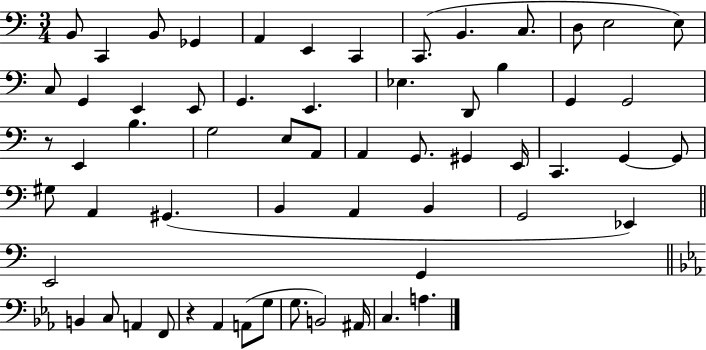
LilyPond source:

{
  \clef bass
  \numericTimeSignature
  \time 3/4
  \key c \major
  b,8 c,4 b,8 ges,4 | a,4 e,4 c,4 | c,8.( b,4. c8. | d8 e2 e8) | \break c8 g,4 e,4 e,8 | g,4. e,4. | ees4. d,8 b4 | g,4 g,2 | \break r8 e,4 b4. | g2 e8 a,8 | a,4 g,8. gis,4 e,16 | c,4. g,4~ g,8 | \break gis8 a,4 gis,4.( | b,4 a,4 b,4 | g,2 ees,4) | \bar "||" \break \key a \minor e,2 g,4 | \bar "||" \break \key ees \major b,4 c8 a,4 f,8 | r4 aes,4 a,8( g8 | g8. b,2) ais,16 | c4. a4. | \break \bar "|."
}